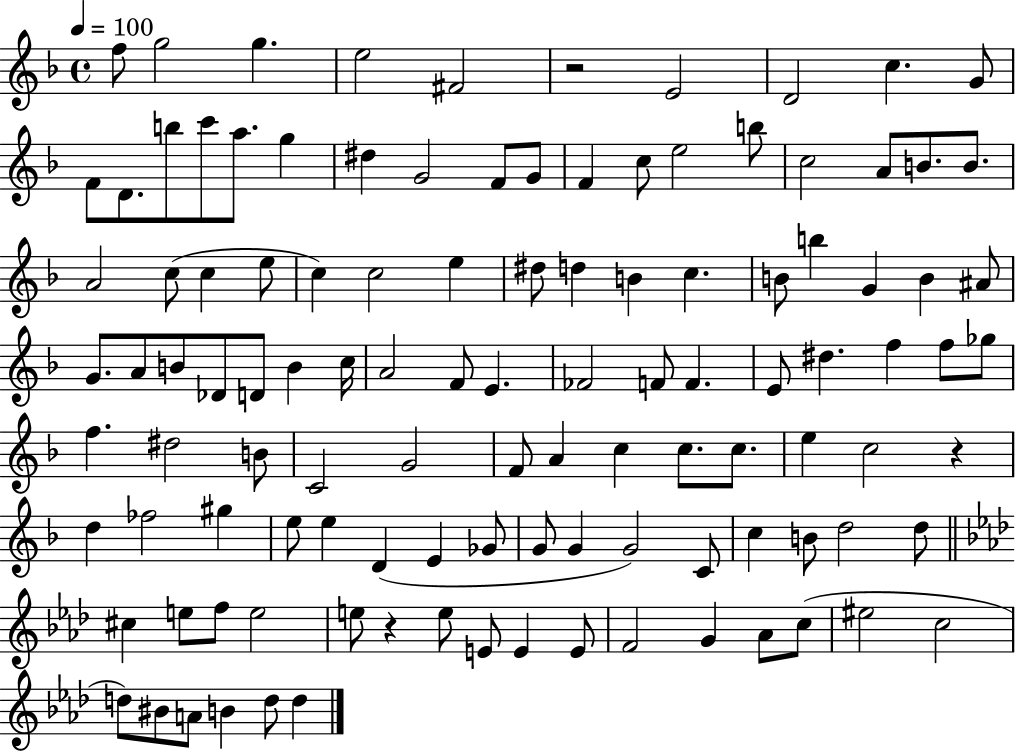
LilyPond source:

{
  \clef treble
  \time 4/4
  \defaultTimeSignature
  \key f \major
  \tempo 4 = 100
  f''8 g''2 g''4. | e''2 fis'2 | r2 e'2 | d'2 c''4. g'8 | \break f'8 d'8. b''8 c'''8 a''8. g''4 | dis''4 g'2 f'8 g'8 | f'4 c''8 e''2 b''8 | c''2 a'8 b'8. b'8. | \break a'2 c''8( c''4 e''8 | c''4) c''2 e''4 | dis''8 d''4 b'4 c''4. | b'8 b''4 g'4 b'4 ais'8 | \break g'8. a'8 b'8 des'8 d'8 b'4 c''16 | a'2 f'8 e'4. | fes'2 f'8 f'4. | e'8 dis''4. f''4 f''8 ges''8 | \break f''4. dis''2 b'8 | c'2 g'2 | f'8 a'4 c''4 c''8. c''8. | e''4 c''2 r4 | \break d''4 fes''2 gis''4 | e''8 e''4 d'4( e'4 ges'8 | g'8 g'4 g'2) c'8 | c''4 b'8 d''2 d''8 | \break \bar "||" \break \key aes \major cis''4 e''8 f''8 e''2 | e''8 r4 e''8 e'8 e'4 e'8 | f'2 g'4 aes'8 c''8( | eis''2 c''2 | \break d''8) bis'8 a'8 b'4 d''8 d''4 | \bar "|."
}